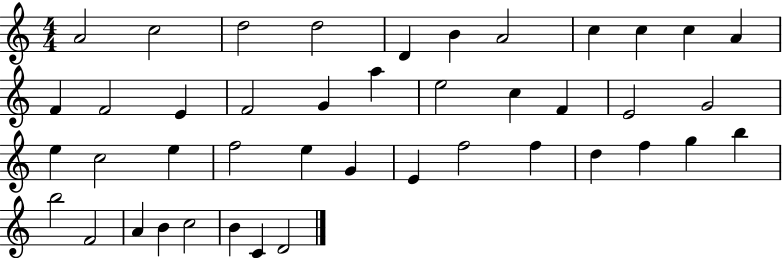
X:1
T:
M:4/4
L:1/8
K:C
A4 c4 | d4 d4 | D2 B2 A4 | c2 c2 c2 A2 |
F2 F4 E2 | F4 G2 a2 | e4 c2 F2 | E4 G4 |
e2 c4 e2 | f4 e2 G2 | E2 f4 f2 | d2 f2 g2 b2 |
b4 F4 | A2 B2 c4 | B2 C2 D4 |]